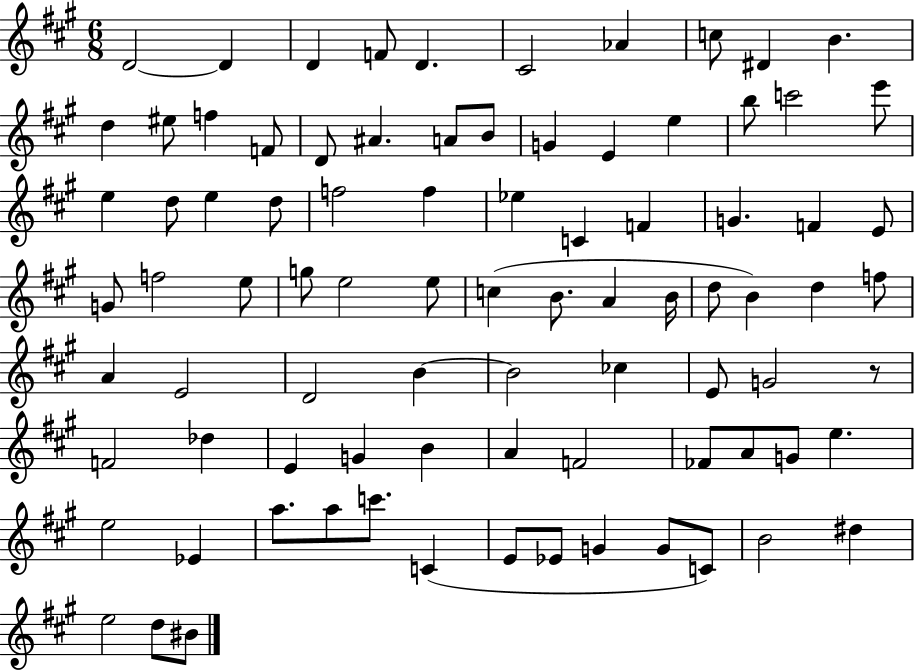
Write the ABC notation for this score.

X:1
T:
M:6/8
L:1/8
K:A
D4- D2 | D2 =F D3 | C4 _A2 | =c ^D2 B3 |
d2 ^e =f2 =F | D ^A3 =A B | =G2 E2 e2 | b =c'4 e' |
e2 d e2 d | =f4 =f2 | _e2 =C2 =F2 | =G3 =F2 E |
=G =f4 e | =g e4 e | (=c2 B3/2 A2 B/2 | d B2) d2 =f |
A2 E4 | D4 B2- | B4 _c2 | E =G4 z |
=F4 _d2 | E2 =G2 B2 | A2 =F4 | _F A =G e3 |
e4 _E2 | a3/2 a =c'3/2 (=C2 | E _E =G2 =G =C) | B4 ^d2 |
e4 d ^B |]